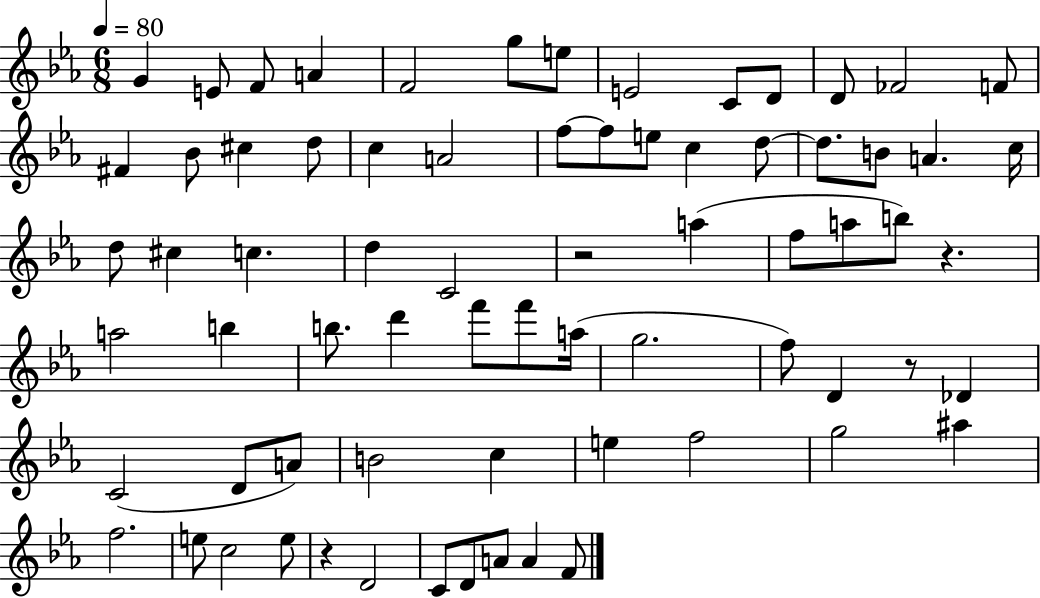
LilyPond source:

{
  \clef treble
  \numericTimeSignature
  \time 6/8
  \key ees \major
  \tempo 4 = 80
  g'4 e'8 f'8 a'4 | f'2 g''8 e''8 | e'2 c'8 d'8 | d'8 fes'2 f'8 | \break fis'4 bes'8 cis''4 d''8 | c''4 a'2 | f''8~ f''8 e''8 c''4 d''8~ | d''8. b'8 a'4. c''16 | \break d''8 cis''4 c''4. | d''4 c'2 | r2 a''4( | f''8 a''8 b''8) r4. | \break a''2 b''4 | b''8. d'''4 f'''8 f'''8 a''16( | g''2. | f''8) d'4 r8 des'4 | \break c'2( d'8 a'8) | b'2 c''4 | e''4 f''2 | g''2 ais''4 | \break f''2. | e''8 c''2 e''8 | r4 d'2 | c'8 d'8 a'8 a'4 f'8 | \break \bar "|."
}